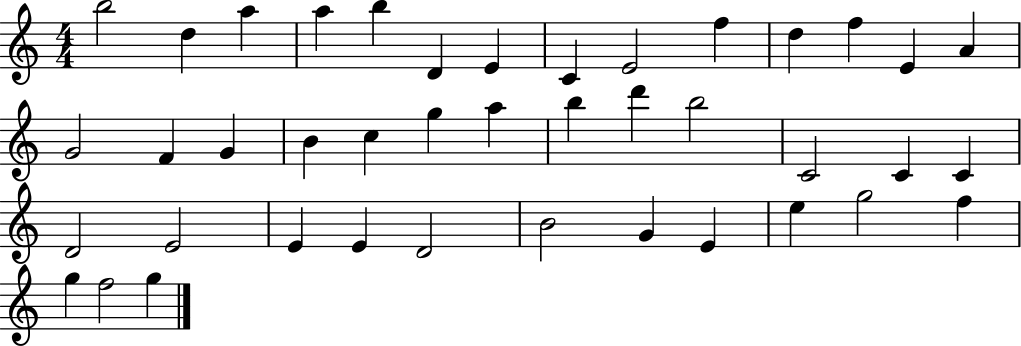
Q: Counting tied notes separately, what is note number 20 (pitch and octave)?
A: G5